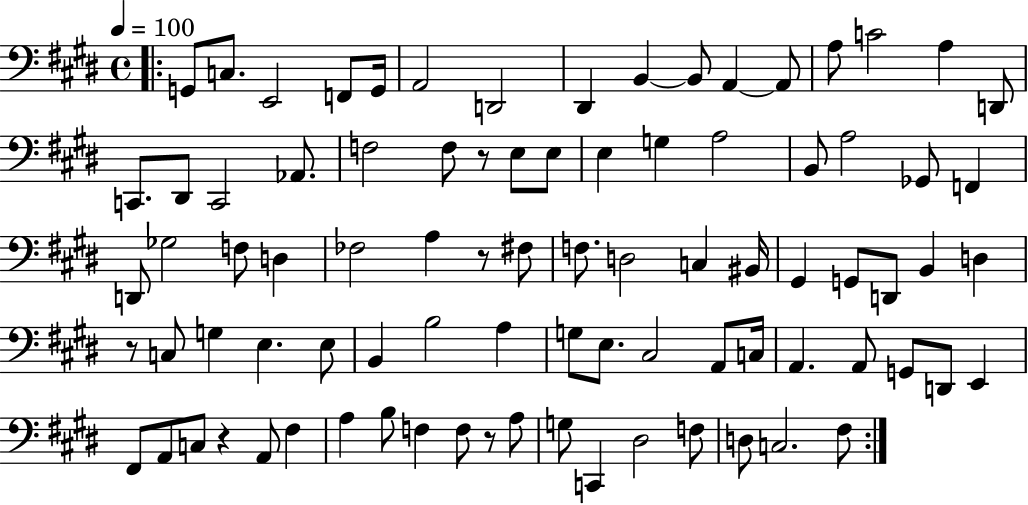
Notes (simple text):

G2/e C3/e. E2/h F2/e G2/s A2/h D2/h D#2/q B2/q B2/e A2/q A2/e A3/e C4/h A3/q D2/e C2/e. D#2/e C2/h Ab2/e. F3/h F3/e R/e E3/e E3/e E3/q G3/q A3/h B2/e A3/h Gb2/e F2/q D2/e Gb3/h F3/e D3/q Fb3/h A3/q R/e F#3/e F3/e. D3/h C3/q B#2/s G#2/q G2/e D2/e B2/q D3/q R/e C3/e G3/q E3/q. E3/e B2/q B3/h A3/q G3/e E3/e. C#3/h A2/e C3/s A2/q. A2/e G2/e D2/e E2/q F#2/e A2/e C3/e R/q A2/e F#3/q A3/q B3/e F3/q F3/e R/e A3/e G3/e C2/q D#3/h F3/e D3/e C3/h. F#3/e